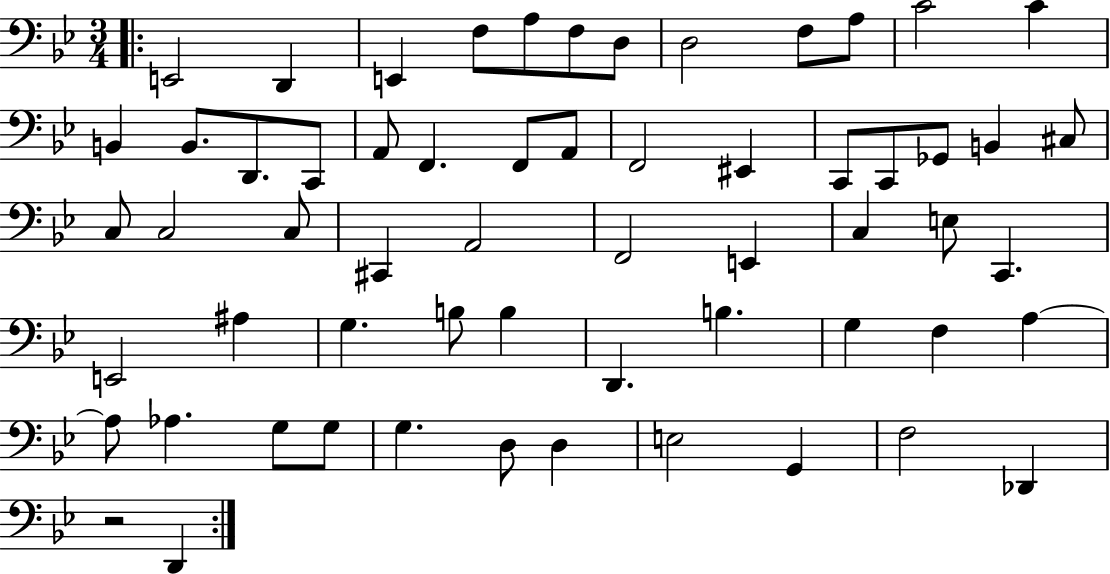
{
  \clef bass
  \numericTimeSignature
  \time 3/4
  \key bes \major
  \repeat volta 2 { \bar ".|:" e,2 d,4 | e,4 f8 a8 f8 d8 | d2 f8 a8 | c'2 c'4 | \break b,4 b,8. d,8. c,8 | a,8 f,4. f,8 a,8 | f,2 eis,4 | c,8 c,8 ges,8 b,4 cis8 | \break c8 c2 c8 | cis,4 a,2 | f,2 e,4 | c4 e8 c,4. | \break e,2 ais4 | g4. b8 b4 | d,4. b4. | g4 f4 a4~ | \break a8 aes4. g8 g8 | g4. d8 d4 | e2 g,4 | f2 des,4 | \break r2 d,4 | }
}